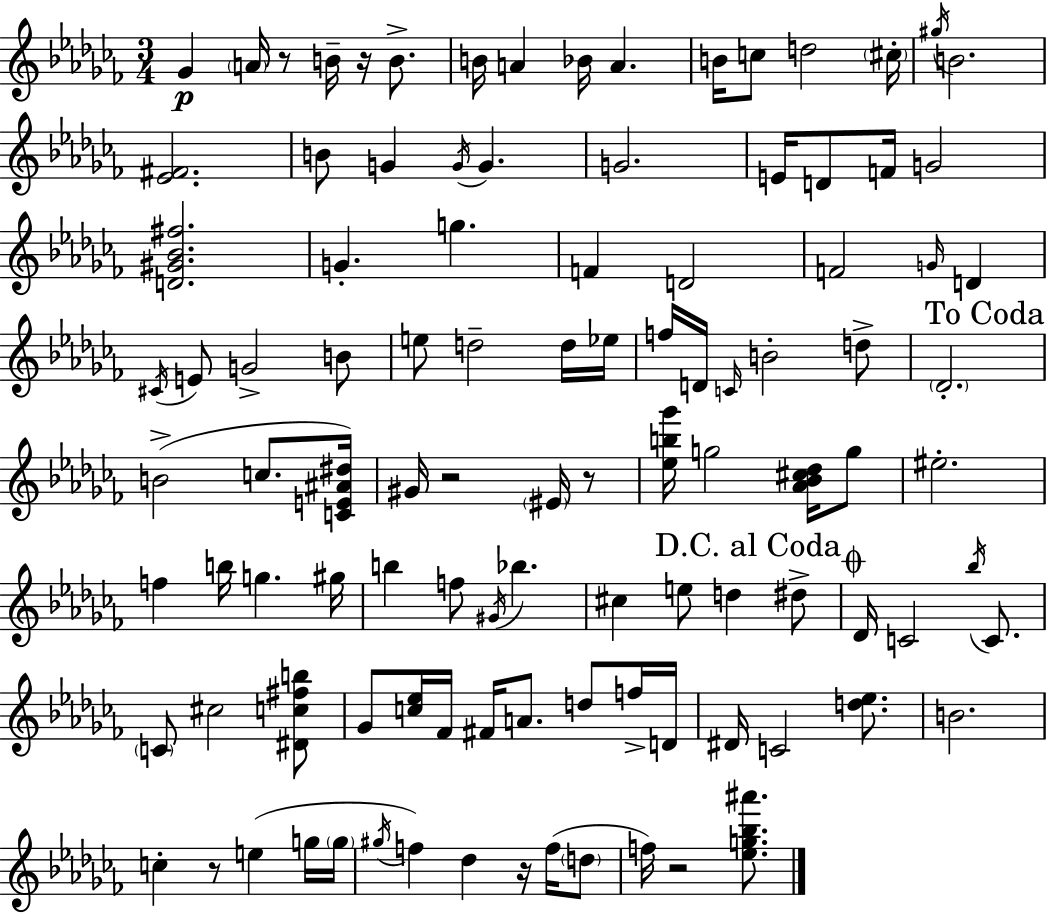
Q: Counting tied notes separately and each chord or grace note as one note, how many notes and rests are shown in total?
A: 105